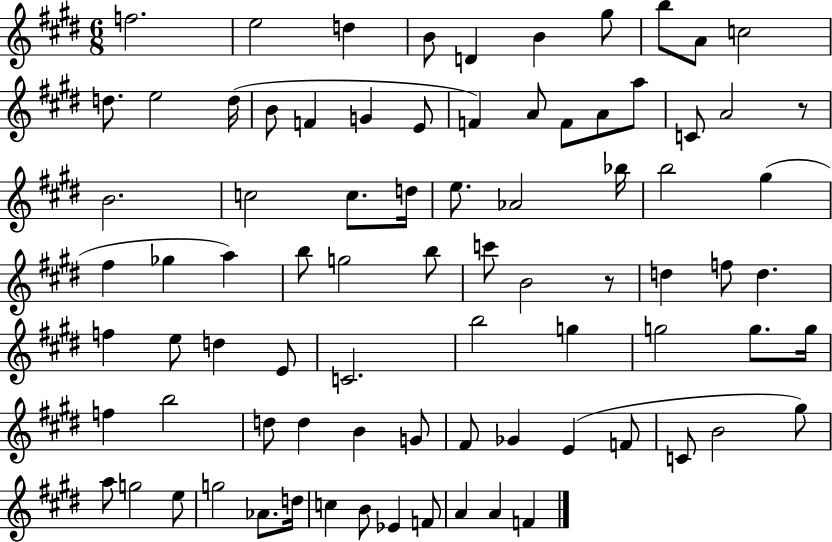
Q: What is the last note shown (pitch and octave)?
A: F4